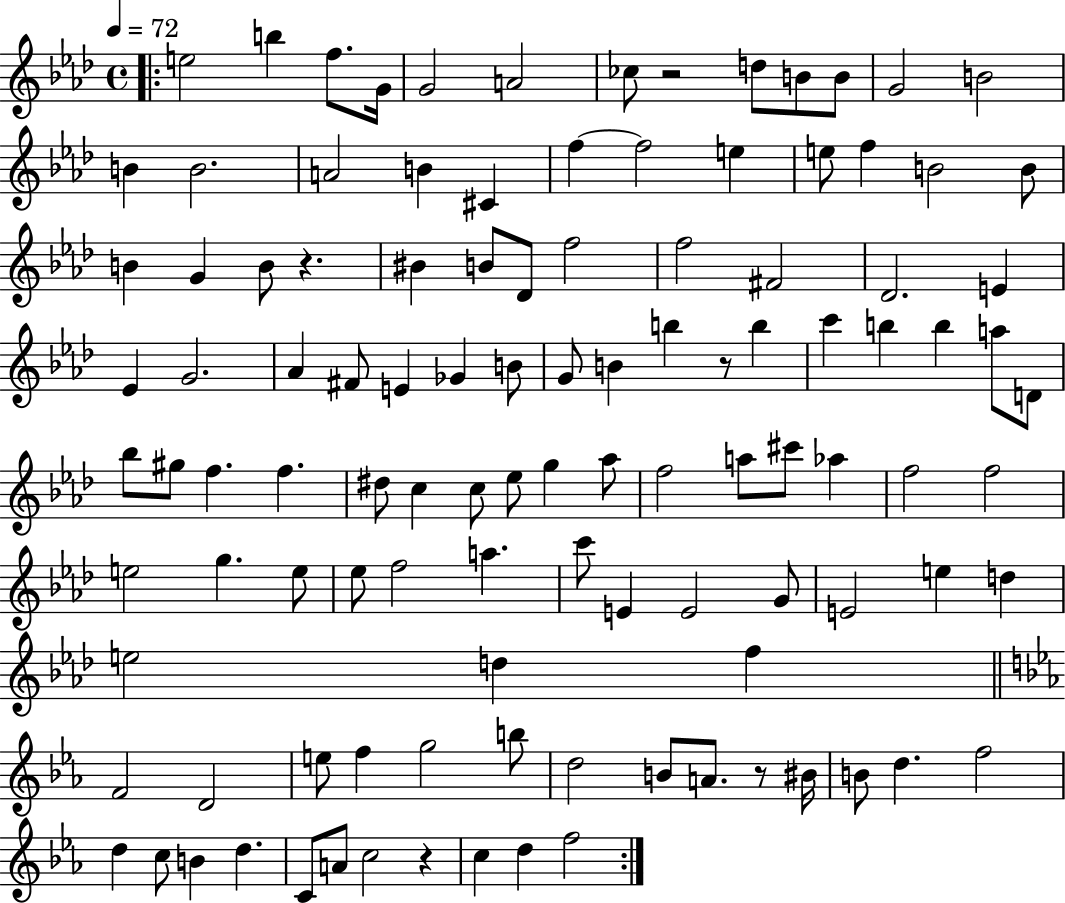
{
  \clef treble
  \time 4/4
  \defaultTimeSignature
  \key aes \major
  \tempo 4 = 72
  \repeat volta 2 { \bar ".|:" e''2 b''4 f''8. g'16 | g'2 a'2 | ces''8 r2 d''8 b'8 b'8 | g'2 b'2 | \break b'4 b'2. | a'2 b'4 cis'4 | f''4~ f''2 e''4 | e''8 f''4 b'2 b'8 | \break b'4 g'4 b'8 r4. | bis'4 b'8 des'8 f''2 | f''2 fis'2 | des'2. e'4 | \break ees'4 g'2. | aes'4 fis'8 e'4 ges'4 b'8 | g'8 b'4 b''4 r8 b''4 | c'''4 b''4 b''4 a''8 d'8 | \break bes''8 gis''8 f''4. f''4. | dis''8 c''4 c''8 ees''8 g''4 aes''8 | f''2 a''8 cis'''8 aes''4 | f''2 f''2 | \break e''2 g''4. e''8 | ees''8 f''2 a''4. | c'''8 e'4 e'2 g'8 | e'2 e''4 d''4 | \break e''2 d''4 f''4 | \bar "||" \break \key ees \major f'2 d'2 | e''8 f''4 g''2 b''8 | d''2 b'8 a'8. r8 bis'16 | b'8 d''4. f''2 | \break d''4 c''8 b'4 d''4. | c'8 a'8 c''2 r4 | c''4 d''4 f''2 | }
}